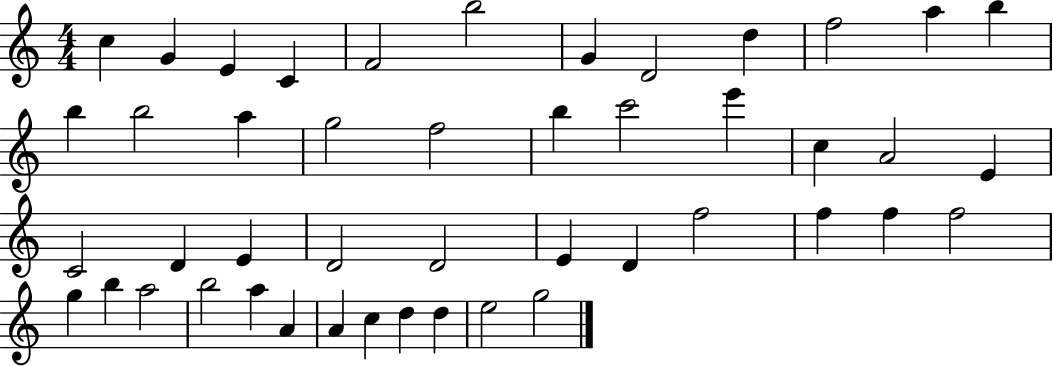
{
  \clef treble
  \numericTimeSignature
  \time 4/4
  \key c \major
  c''4 g'4 e'4 c'4 | f'2 b''2 | g'4 d'2 d''4 | f''2 a''4 b''4 | \break b''4 b''2 a''4 | g''2 f''2 | b''4 c'''2 e'''4 | c''4 a'2 e'4 | \break c'2 d'4 e'4 | d'2 d'2 | e'4 d'4 f''2 | f''4 f''4 f''2 | \break g''4 b''4 a''2 | b''2 a''4 a'4 | a'4 c''4 d''4 d''4 | e''2 g''2 | \break \bar "|."
}